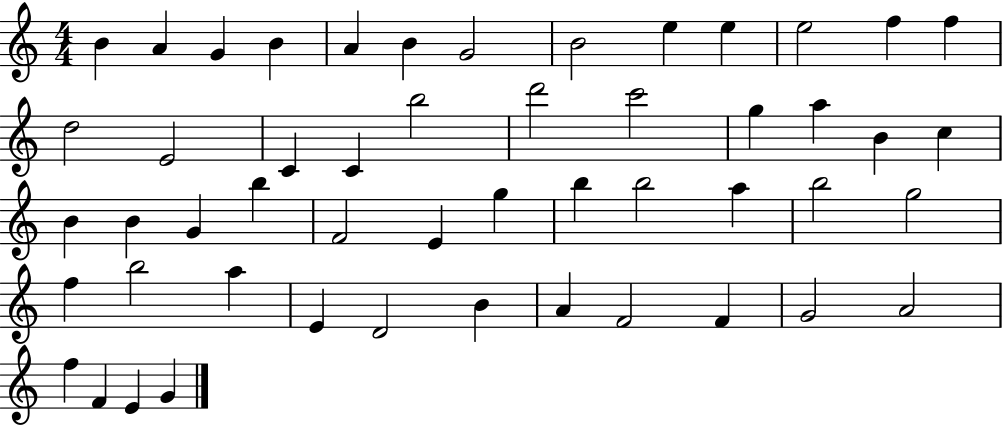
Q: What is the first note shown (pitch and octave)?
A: B4